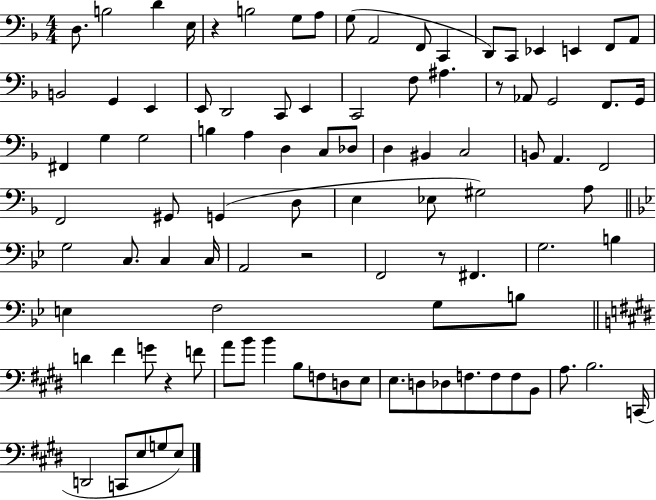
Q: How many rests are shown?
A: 5